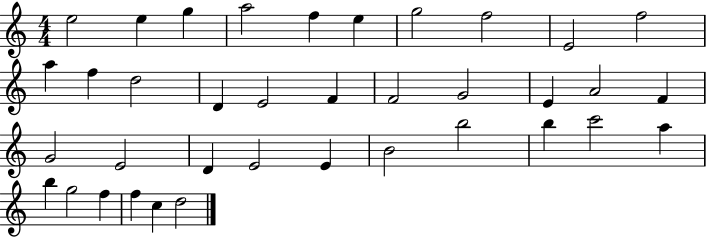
E5/h E5/q G5/q A5/h F5/q E5/q G5/h F5/h E4/h F5/h A5/q F5/q D5/h D4/q E4/h F4/q F4/h G4/h E4/q A4/h F4/q G4/h E4/h D4/q E4/h E4/q B4/h B5/h B5/q C6/h A5/q B5/q G5/h F5/q F5/q C5/q D5/h